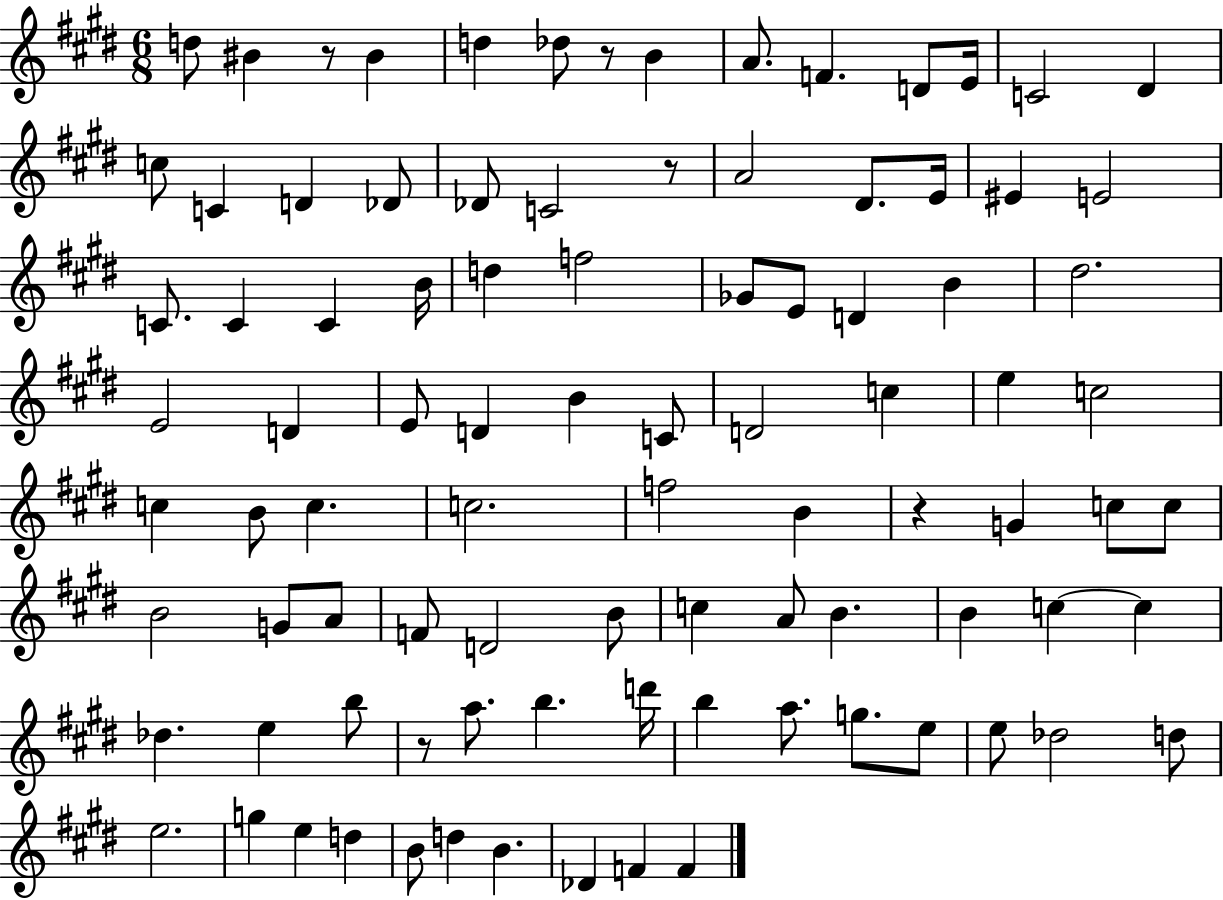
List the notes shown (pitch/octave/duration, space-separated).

D5/e B#4/q R/e B#4/q D5/q Db5/e R/e B4/q A4/e. F4/q. D4/e E4/s C4/h D#4/q C5/e C4/q D4/q Db4/e Db4/e C4/h R/e A4/h D#4/e. E4/s E#4/q E4/h C4/e. C4/q C4/q B4/s D5/q F5/h Gb4/e E4/e D4/q B4/q D#5/h. E4/h D4/q E4/e D4/q B4/q C4/e D4/h C5/q E5/q C5/h C5/q B4/e C5/q. C5/h. F5/h B4/q R/q G4/q C5/e C5/e B4/h G4/e A4/e F4/e D4/h B4/e C5/q A4/e B4/q. B4/q C5/q C5/q Db5/q. E5/q B5/e R/e A5/e. B5/q. D6/s B5/q A5/e. G5/e. E5/e E5/e Db5/h D5/e E5/h. G5/q E5/q D5/q B4/e D5/q B4/q. Db4/q F4/q F4/q